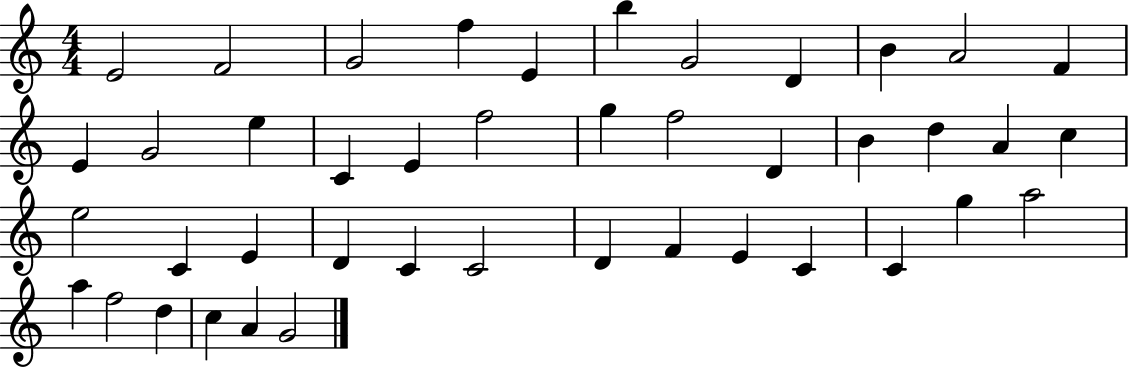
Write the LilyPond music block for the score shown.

{
  \clef treble
  \numericTimeSignature
  \time 4/4
  \key c \major
  e'2 f'2 | g'2 f''4 e'4 | b''4 g'2 d'4 | b'4 a'2 f'4 | \break e'4 g'2 e''4 | c'4 e'4 f''2 | g''4 f''2 d'4 | b'4 d''4 a'4 c''4 | \break e''2 c'4 e'4 | d'4 c'4 c'2 | d'4 f'4 e'4 c'4 | c'4 g''4 a''2 | \break a''4 f''2 d''4 | c''4 a'4 g'2 | \bar "|."
}